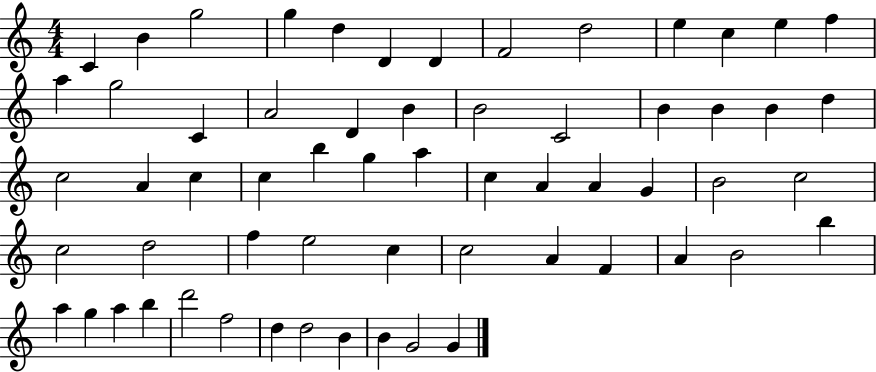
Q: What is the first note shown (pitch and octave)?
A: C4